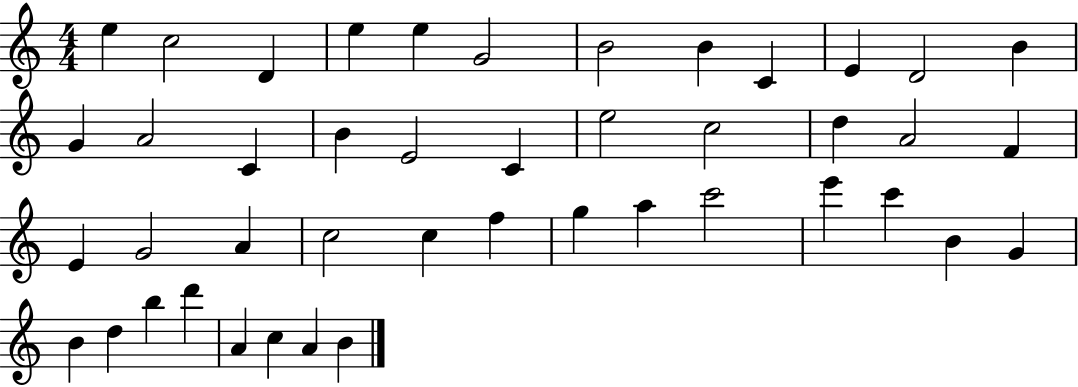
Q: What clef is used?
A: treble